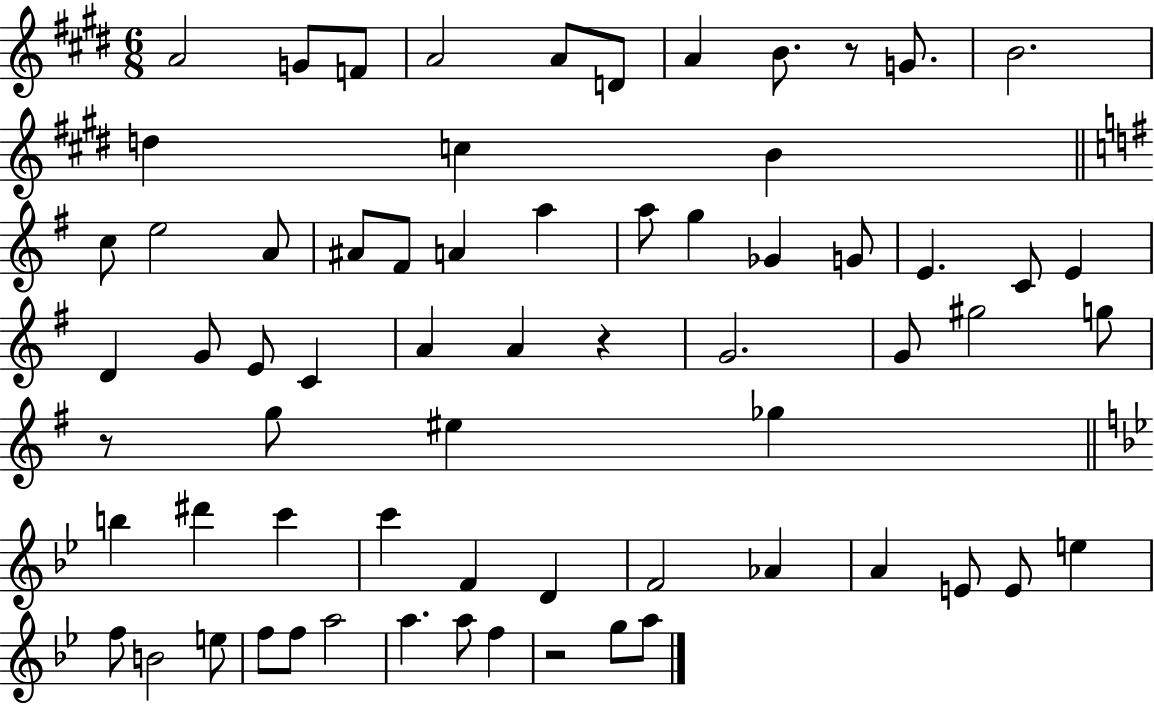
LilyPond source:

{
  \clef treble
  \numericTimeSignature
  \time 6/8
  \key e \major
  a'2 g'8 f'8 | a'2 a'8 d'8 | a'4 b'8. r8 g'8. | b'2. | \break d''4 c''4 b'4 | \bar "||" \break \key e \minor c''8 e''2 a'8 | ais'8 fis'8 a'4 a''4 | a''8 g''4 ges'4 g'8 | e'4. c'8 e'4 | \break d'4 g'8 e'8 c'4 | a'4 a'4 r4 | g'2. | g'8 gis''2 g''8 | \break r8 g''8 eis''4 ges''4 | \bar "||" \break \key bes \major b''4 dis'''4 c'''4 | c'''4 f'4 d'4 | f'2 aes'4 | a'4 e'8 e'8 e''4 | \break f''8 b'2 e''8 | f''8 f''8 a''2 | a''4. a''8 f''4 | r2 g''8 a''8 | \break \bar "|."
}